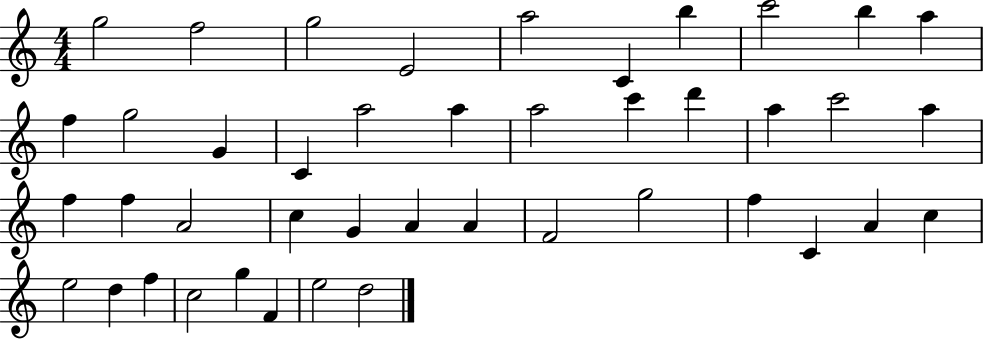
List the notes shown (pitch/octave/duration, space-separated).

G5/h F5/h G5/h E4/h A5/h C4/q B5/q C6/h B5/q A5/q F5/q G5/h G4/q C4/q A5/h A5/q A5/h C6/q D6/q A5/q C6/h A5/q F5/q F5/q A4/h C5/q G4/q A4/q A4/q F4/h G5/h F5/q C4/q A4/q C5/q E5/h D5/q F5/q C5/h G5/q F4/q E5/h D5/h